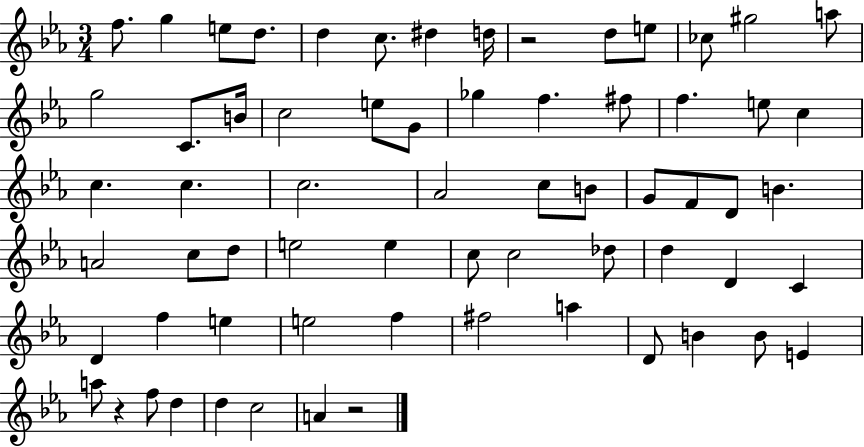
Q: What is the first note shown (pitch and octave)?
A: F5